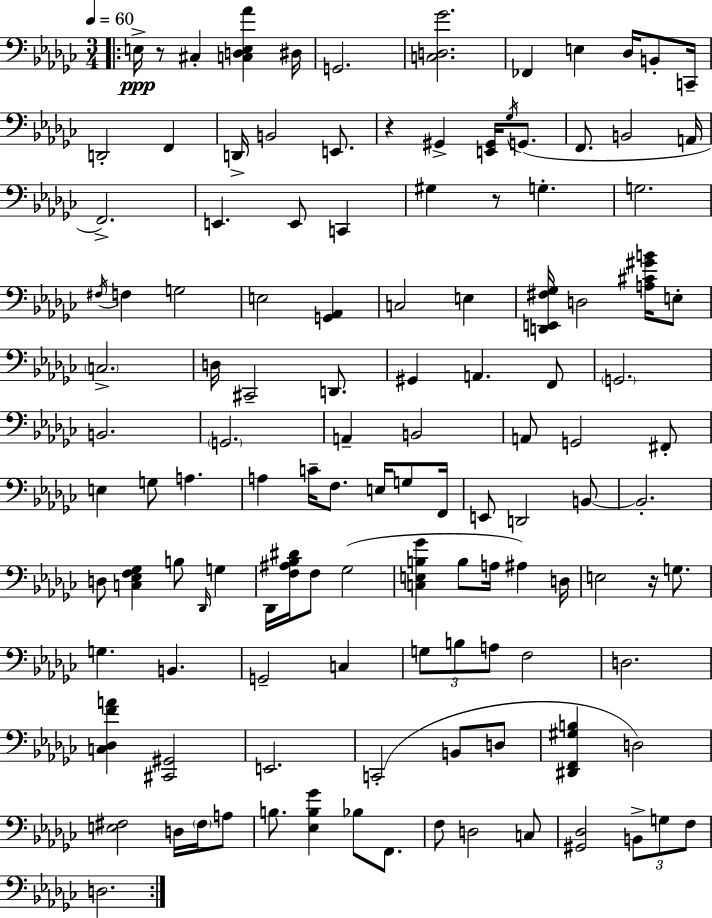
X:1
T:
M:3/4
L:1/8
Q:1/4=60
K:Ebm clef=bass
|: !ppp!!accent!=E,/2 z .^C,2 [=C,=D,=E,A]2 ^D,/2 | =G,,6 | [=C,=D,G]6 | _F,,2 =E,2 D,/2 .=B,, !tenuto!=C,,/2 |
.=D,,4 F,,2 | !accent!=D,,/2 =B,,4 =E,,3/2 | z2 !accent!^G,,2 [=E,,^G,,]/2 {/_G,/2} (=G,,3/2 | F,,3/2 =B,,4 =A,,/2 |
!accent!F,,6) | =E,,3 =E,, =C,,2 | ^G,2 z .=G,3 | =G,6 |
{/^F,/2} =F,2 =G,4 | =E,4 [=G,,A,,]2 | =C,4 =E,2 | [=D,,=E,,^F,G,]/2 =D,4 [=A,^C^G=B]/2 .=E, |
!accent!=C,6 | =D,/2 !tenuto!^C,,4 =D,,3/2 | ^G,,2 =A,,3 F,, | =G,,6 |
=B,,6 | =G,,6 | !tenuto!=A,,2 =B,,4 | =A,, =G,,4 .^F,, |
=E,2 =G, =A,3 | =A,2 !tenuto!=C/2 F,3/2 =E,/2 =G, F,,/2 | =E,, =D,,4 =B,,- | .=B,,6 |
=D, [=C,E,F,G,]2 =B, {_D,,/2} =G,2 | D,,/2 [F,^A,B,^D]/2 F, (G,4 | [=C,=E,=B,G]2 =B, =A,/2 ^A,2) =D,/2 | =E,4 z/2 =G,3/2 |
=G,3 =B,,3 | !tenuto!=G,,4 =C,2 | (3=G, =B, =A, F,4 | =D,6 |
[=C,D,F=A]2 [^C,,^G,,]4 | =E,,6 | (.=C,,4 =B,, =D, | [^D,,F,,^G,=B,]2 =D,4) |
[=E,^F,]4 =D,/2 ^F,/2 =A, | =B,3/2 [E,=B,G]2 _B, F,,3/2 | F, =D,4 =C, | [^G,,D,]4 (3!accent!=B,, =G, F, |
=D,6 :|